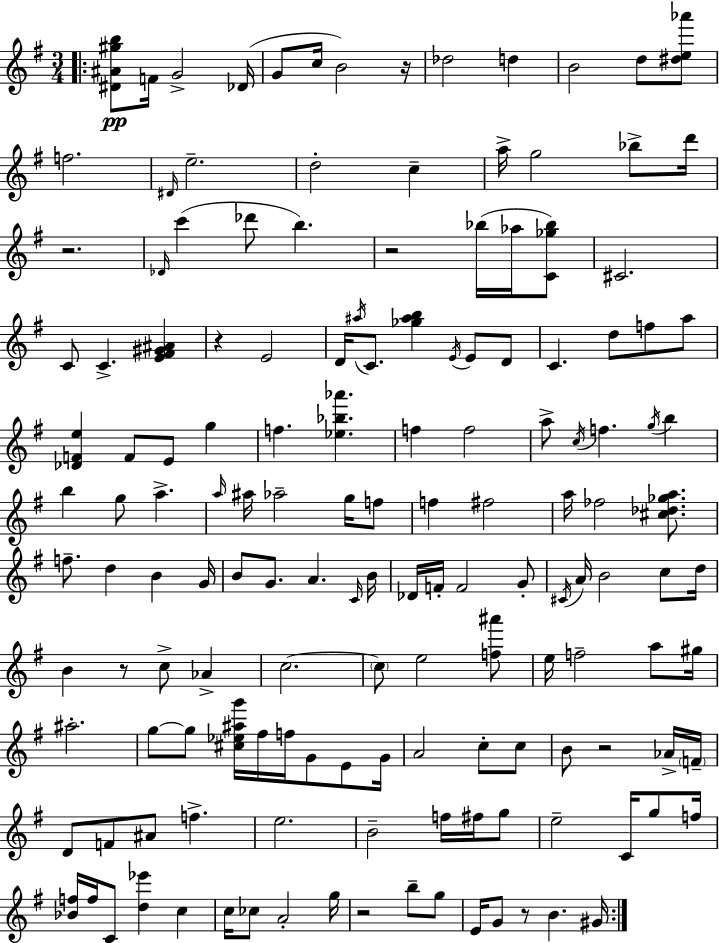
[D#4,A#4,G#5,B5]/e F4/s G4/h Db4/s G4/e C5/s B4/h R/s Db5/h D5/q B4/h D5/e [D#5,E5,Ab6]/e F5/h. {D#4/s} E5/h. D5/h C5/q A5/s G5/h Bb5/e D6/s R/h. {Db4/s} C6/q Db6/e B5/q. R/h Bb5/s Ab5/s [C4,Gb5,Bb5]/e C#4/h. C4/e C4/q. [E4,F#4,G#4,A#4]/q R/q E4/h D4/s {A#5/s} C4/e. [Gb5,A#5,B5]/q {E4/s} E4/e D4/e C4/q. D5/e F5/e A5/e [Db4,F4,E5]/q F4/e E4/e G5/q F5/q. [Eb5,Bb5,Ab6]/q. F5/q F5/h A5/e {C5/s} F5/q. {G5/s} B5/q B5/q G5/e A5/q. {A5/s} A#5/s Ab5/h G5/s F5/e F5/q F#5/h A5/s Fb5/h [C#5,Db5,Gb5,A5]/e. F5/e. D5/q B4/q G4/s B4/e G4/e. A4/q. {C4/s} B4/s Db4/s F4/s F4/h G4/e {C#4/s} A4/s B4/h C5/e D5/s B4/q R/e C5/e Ab4/q C5/h. C5/e E5/h [F5,A#6]/e E5/s F5/h A5/e G#5/s A#5/h. G5/e G5/e [C#5,Eb5,A#5,G6]/s F#5/s F5/s G4/e E4/e G4/s A4/h C5/e C5/e B4/e R/h Ab4/s F4/s D4/e F4/e A#4/e F5/q. E5/h. B4/h F5/s F#5/s G5/e E5/h C4/s G5/e F5/s [Bb4,F5]/s F5/s C4/e [D5,Eb6]/q C5/q C5/s Cb5/e A4/h G5/s R/h B5/e G5/e E4/s G4/e R/e B4/q. G#4/s